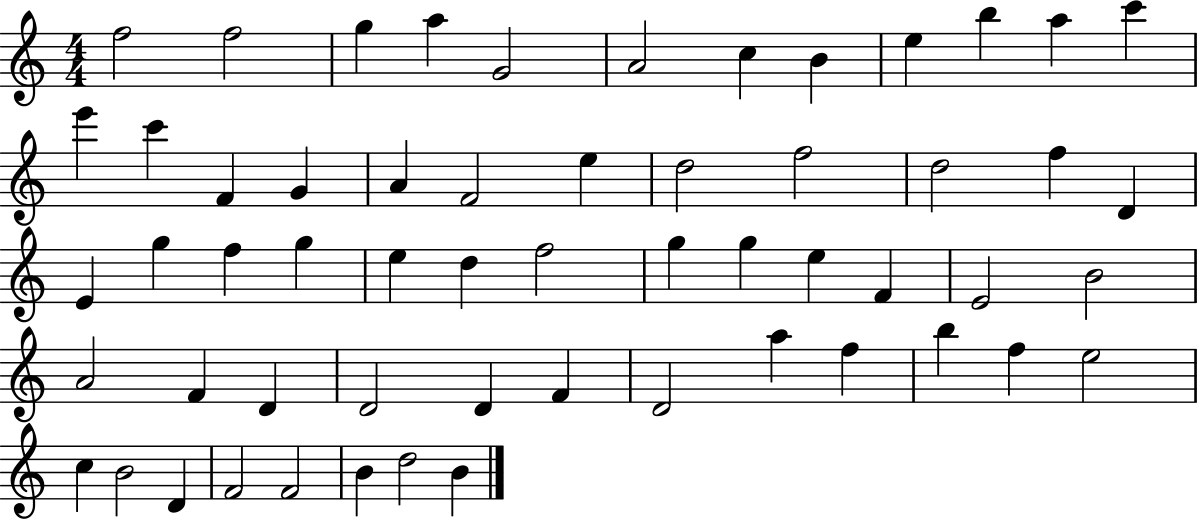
X:1
T:
M:4/4
L:1/8
K:C
f4 f4 | g2 a2 G4 | A4 c2 B2 | e2 b2 a2 c'2 |
e'2 c'2 F2 G2 | A2 F4 e2 | d4 f4 | d4 f2 D2 |
E2 g2 f2 g2 | e2 d2 f4 | g2 g2 e2 F2 | E4 B4 |
A4 F2 D2 | D4 D2 F2 | D4 a2 f2 | b2 f2 e4 |
c2 B4 D2 | F4 F4 | B2 d4 B2 |]